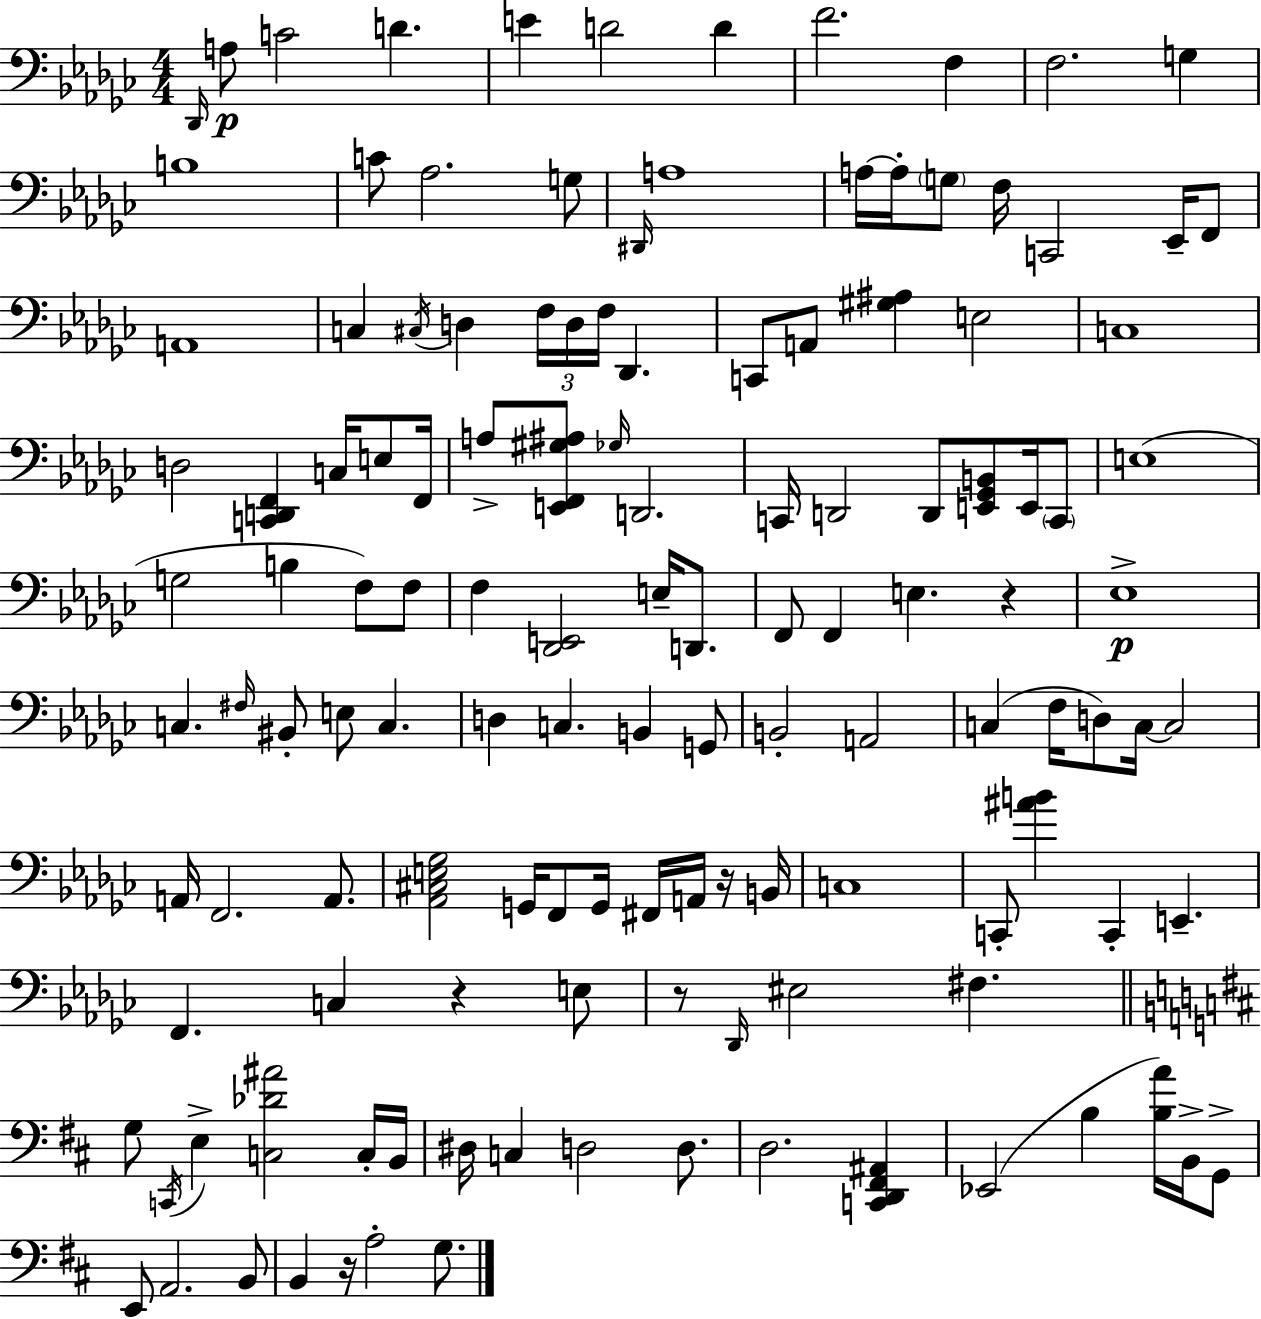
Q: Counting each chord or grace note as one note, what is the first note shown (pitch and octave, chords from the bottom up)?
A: Db2